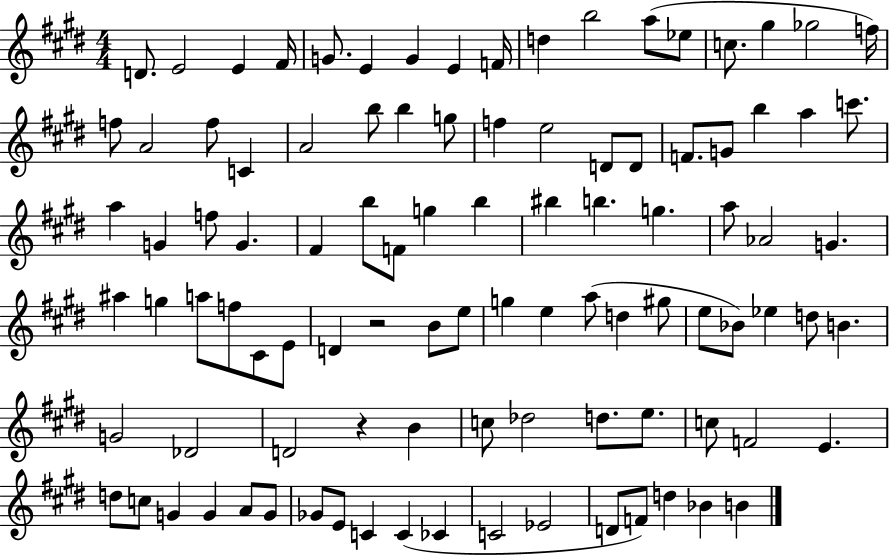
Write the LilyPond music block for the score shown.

{
  \clef treble
  \numericTimeSignature
  \time 4/4
  \key e \major
  d'8. e'2 e'4 fis'16 | g'8. e'4 g'4 e'4 f'16 | d''4 b''2 a''8( ees''8 | c''8. gis''4 ges''2 f''16) | \break f''8 a'2 f''8 c'4 | a'2 b''8 b''4 g''8 | f''4 e''2 d'8 d'8 | f'8. g'8 b''4 a''4 c'''8. | \break a''4 g'4 f''8 g'4. | fis'4 b''8 f'8 g''4 b''4 | bis''4 b''4. g''4. | a''8 aes'2 g'4. | \break ais''4 g''4 a''8 f''8 cis'8 e'8 | d'4 r2 b'8 e''8 | g''4 e''4 a''8( d''4 gis''8 | e''8 bes'8) ees''4 d''8 b'4. | \break g'2 des'2 | d'2 r4 b'4 | c''8 des''2 d''8. e''8. | c''8 f'2 e'4. | \break d''8 c''8 g'4 g'4 a'8 g'8 | ges'8 e'8 c'4 c'4( ces'4 | c'2 ees'2 | d'8 f'8) d''4 bes'4 b'4 | \break \bar "|."
}